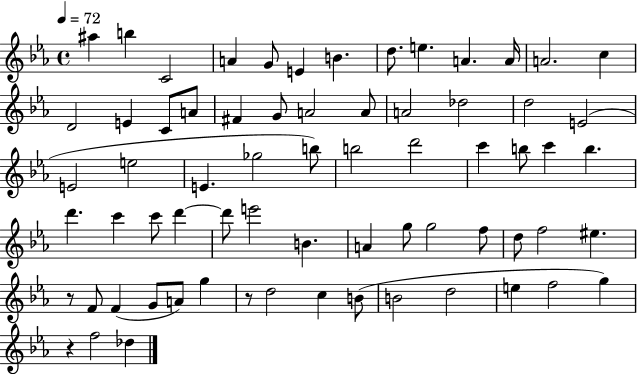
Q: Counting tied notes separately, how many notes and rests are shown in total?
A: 68